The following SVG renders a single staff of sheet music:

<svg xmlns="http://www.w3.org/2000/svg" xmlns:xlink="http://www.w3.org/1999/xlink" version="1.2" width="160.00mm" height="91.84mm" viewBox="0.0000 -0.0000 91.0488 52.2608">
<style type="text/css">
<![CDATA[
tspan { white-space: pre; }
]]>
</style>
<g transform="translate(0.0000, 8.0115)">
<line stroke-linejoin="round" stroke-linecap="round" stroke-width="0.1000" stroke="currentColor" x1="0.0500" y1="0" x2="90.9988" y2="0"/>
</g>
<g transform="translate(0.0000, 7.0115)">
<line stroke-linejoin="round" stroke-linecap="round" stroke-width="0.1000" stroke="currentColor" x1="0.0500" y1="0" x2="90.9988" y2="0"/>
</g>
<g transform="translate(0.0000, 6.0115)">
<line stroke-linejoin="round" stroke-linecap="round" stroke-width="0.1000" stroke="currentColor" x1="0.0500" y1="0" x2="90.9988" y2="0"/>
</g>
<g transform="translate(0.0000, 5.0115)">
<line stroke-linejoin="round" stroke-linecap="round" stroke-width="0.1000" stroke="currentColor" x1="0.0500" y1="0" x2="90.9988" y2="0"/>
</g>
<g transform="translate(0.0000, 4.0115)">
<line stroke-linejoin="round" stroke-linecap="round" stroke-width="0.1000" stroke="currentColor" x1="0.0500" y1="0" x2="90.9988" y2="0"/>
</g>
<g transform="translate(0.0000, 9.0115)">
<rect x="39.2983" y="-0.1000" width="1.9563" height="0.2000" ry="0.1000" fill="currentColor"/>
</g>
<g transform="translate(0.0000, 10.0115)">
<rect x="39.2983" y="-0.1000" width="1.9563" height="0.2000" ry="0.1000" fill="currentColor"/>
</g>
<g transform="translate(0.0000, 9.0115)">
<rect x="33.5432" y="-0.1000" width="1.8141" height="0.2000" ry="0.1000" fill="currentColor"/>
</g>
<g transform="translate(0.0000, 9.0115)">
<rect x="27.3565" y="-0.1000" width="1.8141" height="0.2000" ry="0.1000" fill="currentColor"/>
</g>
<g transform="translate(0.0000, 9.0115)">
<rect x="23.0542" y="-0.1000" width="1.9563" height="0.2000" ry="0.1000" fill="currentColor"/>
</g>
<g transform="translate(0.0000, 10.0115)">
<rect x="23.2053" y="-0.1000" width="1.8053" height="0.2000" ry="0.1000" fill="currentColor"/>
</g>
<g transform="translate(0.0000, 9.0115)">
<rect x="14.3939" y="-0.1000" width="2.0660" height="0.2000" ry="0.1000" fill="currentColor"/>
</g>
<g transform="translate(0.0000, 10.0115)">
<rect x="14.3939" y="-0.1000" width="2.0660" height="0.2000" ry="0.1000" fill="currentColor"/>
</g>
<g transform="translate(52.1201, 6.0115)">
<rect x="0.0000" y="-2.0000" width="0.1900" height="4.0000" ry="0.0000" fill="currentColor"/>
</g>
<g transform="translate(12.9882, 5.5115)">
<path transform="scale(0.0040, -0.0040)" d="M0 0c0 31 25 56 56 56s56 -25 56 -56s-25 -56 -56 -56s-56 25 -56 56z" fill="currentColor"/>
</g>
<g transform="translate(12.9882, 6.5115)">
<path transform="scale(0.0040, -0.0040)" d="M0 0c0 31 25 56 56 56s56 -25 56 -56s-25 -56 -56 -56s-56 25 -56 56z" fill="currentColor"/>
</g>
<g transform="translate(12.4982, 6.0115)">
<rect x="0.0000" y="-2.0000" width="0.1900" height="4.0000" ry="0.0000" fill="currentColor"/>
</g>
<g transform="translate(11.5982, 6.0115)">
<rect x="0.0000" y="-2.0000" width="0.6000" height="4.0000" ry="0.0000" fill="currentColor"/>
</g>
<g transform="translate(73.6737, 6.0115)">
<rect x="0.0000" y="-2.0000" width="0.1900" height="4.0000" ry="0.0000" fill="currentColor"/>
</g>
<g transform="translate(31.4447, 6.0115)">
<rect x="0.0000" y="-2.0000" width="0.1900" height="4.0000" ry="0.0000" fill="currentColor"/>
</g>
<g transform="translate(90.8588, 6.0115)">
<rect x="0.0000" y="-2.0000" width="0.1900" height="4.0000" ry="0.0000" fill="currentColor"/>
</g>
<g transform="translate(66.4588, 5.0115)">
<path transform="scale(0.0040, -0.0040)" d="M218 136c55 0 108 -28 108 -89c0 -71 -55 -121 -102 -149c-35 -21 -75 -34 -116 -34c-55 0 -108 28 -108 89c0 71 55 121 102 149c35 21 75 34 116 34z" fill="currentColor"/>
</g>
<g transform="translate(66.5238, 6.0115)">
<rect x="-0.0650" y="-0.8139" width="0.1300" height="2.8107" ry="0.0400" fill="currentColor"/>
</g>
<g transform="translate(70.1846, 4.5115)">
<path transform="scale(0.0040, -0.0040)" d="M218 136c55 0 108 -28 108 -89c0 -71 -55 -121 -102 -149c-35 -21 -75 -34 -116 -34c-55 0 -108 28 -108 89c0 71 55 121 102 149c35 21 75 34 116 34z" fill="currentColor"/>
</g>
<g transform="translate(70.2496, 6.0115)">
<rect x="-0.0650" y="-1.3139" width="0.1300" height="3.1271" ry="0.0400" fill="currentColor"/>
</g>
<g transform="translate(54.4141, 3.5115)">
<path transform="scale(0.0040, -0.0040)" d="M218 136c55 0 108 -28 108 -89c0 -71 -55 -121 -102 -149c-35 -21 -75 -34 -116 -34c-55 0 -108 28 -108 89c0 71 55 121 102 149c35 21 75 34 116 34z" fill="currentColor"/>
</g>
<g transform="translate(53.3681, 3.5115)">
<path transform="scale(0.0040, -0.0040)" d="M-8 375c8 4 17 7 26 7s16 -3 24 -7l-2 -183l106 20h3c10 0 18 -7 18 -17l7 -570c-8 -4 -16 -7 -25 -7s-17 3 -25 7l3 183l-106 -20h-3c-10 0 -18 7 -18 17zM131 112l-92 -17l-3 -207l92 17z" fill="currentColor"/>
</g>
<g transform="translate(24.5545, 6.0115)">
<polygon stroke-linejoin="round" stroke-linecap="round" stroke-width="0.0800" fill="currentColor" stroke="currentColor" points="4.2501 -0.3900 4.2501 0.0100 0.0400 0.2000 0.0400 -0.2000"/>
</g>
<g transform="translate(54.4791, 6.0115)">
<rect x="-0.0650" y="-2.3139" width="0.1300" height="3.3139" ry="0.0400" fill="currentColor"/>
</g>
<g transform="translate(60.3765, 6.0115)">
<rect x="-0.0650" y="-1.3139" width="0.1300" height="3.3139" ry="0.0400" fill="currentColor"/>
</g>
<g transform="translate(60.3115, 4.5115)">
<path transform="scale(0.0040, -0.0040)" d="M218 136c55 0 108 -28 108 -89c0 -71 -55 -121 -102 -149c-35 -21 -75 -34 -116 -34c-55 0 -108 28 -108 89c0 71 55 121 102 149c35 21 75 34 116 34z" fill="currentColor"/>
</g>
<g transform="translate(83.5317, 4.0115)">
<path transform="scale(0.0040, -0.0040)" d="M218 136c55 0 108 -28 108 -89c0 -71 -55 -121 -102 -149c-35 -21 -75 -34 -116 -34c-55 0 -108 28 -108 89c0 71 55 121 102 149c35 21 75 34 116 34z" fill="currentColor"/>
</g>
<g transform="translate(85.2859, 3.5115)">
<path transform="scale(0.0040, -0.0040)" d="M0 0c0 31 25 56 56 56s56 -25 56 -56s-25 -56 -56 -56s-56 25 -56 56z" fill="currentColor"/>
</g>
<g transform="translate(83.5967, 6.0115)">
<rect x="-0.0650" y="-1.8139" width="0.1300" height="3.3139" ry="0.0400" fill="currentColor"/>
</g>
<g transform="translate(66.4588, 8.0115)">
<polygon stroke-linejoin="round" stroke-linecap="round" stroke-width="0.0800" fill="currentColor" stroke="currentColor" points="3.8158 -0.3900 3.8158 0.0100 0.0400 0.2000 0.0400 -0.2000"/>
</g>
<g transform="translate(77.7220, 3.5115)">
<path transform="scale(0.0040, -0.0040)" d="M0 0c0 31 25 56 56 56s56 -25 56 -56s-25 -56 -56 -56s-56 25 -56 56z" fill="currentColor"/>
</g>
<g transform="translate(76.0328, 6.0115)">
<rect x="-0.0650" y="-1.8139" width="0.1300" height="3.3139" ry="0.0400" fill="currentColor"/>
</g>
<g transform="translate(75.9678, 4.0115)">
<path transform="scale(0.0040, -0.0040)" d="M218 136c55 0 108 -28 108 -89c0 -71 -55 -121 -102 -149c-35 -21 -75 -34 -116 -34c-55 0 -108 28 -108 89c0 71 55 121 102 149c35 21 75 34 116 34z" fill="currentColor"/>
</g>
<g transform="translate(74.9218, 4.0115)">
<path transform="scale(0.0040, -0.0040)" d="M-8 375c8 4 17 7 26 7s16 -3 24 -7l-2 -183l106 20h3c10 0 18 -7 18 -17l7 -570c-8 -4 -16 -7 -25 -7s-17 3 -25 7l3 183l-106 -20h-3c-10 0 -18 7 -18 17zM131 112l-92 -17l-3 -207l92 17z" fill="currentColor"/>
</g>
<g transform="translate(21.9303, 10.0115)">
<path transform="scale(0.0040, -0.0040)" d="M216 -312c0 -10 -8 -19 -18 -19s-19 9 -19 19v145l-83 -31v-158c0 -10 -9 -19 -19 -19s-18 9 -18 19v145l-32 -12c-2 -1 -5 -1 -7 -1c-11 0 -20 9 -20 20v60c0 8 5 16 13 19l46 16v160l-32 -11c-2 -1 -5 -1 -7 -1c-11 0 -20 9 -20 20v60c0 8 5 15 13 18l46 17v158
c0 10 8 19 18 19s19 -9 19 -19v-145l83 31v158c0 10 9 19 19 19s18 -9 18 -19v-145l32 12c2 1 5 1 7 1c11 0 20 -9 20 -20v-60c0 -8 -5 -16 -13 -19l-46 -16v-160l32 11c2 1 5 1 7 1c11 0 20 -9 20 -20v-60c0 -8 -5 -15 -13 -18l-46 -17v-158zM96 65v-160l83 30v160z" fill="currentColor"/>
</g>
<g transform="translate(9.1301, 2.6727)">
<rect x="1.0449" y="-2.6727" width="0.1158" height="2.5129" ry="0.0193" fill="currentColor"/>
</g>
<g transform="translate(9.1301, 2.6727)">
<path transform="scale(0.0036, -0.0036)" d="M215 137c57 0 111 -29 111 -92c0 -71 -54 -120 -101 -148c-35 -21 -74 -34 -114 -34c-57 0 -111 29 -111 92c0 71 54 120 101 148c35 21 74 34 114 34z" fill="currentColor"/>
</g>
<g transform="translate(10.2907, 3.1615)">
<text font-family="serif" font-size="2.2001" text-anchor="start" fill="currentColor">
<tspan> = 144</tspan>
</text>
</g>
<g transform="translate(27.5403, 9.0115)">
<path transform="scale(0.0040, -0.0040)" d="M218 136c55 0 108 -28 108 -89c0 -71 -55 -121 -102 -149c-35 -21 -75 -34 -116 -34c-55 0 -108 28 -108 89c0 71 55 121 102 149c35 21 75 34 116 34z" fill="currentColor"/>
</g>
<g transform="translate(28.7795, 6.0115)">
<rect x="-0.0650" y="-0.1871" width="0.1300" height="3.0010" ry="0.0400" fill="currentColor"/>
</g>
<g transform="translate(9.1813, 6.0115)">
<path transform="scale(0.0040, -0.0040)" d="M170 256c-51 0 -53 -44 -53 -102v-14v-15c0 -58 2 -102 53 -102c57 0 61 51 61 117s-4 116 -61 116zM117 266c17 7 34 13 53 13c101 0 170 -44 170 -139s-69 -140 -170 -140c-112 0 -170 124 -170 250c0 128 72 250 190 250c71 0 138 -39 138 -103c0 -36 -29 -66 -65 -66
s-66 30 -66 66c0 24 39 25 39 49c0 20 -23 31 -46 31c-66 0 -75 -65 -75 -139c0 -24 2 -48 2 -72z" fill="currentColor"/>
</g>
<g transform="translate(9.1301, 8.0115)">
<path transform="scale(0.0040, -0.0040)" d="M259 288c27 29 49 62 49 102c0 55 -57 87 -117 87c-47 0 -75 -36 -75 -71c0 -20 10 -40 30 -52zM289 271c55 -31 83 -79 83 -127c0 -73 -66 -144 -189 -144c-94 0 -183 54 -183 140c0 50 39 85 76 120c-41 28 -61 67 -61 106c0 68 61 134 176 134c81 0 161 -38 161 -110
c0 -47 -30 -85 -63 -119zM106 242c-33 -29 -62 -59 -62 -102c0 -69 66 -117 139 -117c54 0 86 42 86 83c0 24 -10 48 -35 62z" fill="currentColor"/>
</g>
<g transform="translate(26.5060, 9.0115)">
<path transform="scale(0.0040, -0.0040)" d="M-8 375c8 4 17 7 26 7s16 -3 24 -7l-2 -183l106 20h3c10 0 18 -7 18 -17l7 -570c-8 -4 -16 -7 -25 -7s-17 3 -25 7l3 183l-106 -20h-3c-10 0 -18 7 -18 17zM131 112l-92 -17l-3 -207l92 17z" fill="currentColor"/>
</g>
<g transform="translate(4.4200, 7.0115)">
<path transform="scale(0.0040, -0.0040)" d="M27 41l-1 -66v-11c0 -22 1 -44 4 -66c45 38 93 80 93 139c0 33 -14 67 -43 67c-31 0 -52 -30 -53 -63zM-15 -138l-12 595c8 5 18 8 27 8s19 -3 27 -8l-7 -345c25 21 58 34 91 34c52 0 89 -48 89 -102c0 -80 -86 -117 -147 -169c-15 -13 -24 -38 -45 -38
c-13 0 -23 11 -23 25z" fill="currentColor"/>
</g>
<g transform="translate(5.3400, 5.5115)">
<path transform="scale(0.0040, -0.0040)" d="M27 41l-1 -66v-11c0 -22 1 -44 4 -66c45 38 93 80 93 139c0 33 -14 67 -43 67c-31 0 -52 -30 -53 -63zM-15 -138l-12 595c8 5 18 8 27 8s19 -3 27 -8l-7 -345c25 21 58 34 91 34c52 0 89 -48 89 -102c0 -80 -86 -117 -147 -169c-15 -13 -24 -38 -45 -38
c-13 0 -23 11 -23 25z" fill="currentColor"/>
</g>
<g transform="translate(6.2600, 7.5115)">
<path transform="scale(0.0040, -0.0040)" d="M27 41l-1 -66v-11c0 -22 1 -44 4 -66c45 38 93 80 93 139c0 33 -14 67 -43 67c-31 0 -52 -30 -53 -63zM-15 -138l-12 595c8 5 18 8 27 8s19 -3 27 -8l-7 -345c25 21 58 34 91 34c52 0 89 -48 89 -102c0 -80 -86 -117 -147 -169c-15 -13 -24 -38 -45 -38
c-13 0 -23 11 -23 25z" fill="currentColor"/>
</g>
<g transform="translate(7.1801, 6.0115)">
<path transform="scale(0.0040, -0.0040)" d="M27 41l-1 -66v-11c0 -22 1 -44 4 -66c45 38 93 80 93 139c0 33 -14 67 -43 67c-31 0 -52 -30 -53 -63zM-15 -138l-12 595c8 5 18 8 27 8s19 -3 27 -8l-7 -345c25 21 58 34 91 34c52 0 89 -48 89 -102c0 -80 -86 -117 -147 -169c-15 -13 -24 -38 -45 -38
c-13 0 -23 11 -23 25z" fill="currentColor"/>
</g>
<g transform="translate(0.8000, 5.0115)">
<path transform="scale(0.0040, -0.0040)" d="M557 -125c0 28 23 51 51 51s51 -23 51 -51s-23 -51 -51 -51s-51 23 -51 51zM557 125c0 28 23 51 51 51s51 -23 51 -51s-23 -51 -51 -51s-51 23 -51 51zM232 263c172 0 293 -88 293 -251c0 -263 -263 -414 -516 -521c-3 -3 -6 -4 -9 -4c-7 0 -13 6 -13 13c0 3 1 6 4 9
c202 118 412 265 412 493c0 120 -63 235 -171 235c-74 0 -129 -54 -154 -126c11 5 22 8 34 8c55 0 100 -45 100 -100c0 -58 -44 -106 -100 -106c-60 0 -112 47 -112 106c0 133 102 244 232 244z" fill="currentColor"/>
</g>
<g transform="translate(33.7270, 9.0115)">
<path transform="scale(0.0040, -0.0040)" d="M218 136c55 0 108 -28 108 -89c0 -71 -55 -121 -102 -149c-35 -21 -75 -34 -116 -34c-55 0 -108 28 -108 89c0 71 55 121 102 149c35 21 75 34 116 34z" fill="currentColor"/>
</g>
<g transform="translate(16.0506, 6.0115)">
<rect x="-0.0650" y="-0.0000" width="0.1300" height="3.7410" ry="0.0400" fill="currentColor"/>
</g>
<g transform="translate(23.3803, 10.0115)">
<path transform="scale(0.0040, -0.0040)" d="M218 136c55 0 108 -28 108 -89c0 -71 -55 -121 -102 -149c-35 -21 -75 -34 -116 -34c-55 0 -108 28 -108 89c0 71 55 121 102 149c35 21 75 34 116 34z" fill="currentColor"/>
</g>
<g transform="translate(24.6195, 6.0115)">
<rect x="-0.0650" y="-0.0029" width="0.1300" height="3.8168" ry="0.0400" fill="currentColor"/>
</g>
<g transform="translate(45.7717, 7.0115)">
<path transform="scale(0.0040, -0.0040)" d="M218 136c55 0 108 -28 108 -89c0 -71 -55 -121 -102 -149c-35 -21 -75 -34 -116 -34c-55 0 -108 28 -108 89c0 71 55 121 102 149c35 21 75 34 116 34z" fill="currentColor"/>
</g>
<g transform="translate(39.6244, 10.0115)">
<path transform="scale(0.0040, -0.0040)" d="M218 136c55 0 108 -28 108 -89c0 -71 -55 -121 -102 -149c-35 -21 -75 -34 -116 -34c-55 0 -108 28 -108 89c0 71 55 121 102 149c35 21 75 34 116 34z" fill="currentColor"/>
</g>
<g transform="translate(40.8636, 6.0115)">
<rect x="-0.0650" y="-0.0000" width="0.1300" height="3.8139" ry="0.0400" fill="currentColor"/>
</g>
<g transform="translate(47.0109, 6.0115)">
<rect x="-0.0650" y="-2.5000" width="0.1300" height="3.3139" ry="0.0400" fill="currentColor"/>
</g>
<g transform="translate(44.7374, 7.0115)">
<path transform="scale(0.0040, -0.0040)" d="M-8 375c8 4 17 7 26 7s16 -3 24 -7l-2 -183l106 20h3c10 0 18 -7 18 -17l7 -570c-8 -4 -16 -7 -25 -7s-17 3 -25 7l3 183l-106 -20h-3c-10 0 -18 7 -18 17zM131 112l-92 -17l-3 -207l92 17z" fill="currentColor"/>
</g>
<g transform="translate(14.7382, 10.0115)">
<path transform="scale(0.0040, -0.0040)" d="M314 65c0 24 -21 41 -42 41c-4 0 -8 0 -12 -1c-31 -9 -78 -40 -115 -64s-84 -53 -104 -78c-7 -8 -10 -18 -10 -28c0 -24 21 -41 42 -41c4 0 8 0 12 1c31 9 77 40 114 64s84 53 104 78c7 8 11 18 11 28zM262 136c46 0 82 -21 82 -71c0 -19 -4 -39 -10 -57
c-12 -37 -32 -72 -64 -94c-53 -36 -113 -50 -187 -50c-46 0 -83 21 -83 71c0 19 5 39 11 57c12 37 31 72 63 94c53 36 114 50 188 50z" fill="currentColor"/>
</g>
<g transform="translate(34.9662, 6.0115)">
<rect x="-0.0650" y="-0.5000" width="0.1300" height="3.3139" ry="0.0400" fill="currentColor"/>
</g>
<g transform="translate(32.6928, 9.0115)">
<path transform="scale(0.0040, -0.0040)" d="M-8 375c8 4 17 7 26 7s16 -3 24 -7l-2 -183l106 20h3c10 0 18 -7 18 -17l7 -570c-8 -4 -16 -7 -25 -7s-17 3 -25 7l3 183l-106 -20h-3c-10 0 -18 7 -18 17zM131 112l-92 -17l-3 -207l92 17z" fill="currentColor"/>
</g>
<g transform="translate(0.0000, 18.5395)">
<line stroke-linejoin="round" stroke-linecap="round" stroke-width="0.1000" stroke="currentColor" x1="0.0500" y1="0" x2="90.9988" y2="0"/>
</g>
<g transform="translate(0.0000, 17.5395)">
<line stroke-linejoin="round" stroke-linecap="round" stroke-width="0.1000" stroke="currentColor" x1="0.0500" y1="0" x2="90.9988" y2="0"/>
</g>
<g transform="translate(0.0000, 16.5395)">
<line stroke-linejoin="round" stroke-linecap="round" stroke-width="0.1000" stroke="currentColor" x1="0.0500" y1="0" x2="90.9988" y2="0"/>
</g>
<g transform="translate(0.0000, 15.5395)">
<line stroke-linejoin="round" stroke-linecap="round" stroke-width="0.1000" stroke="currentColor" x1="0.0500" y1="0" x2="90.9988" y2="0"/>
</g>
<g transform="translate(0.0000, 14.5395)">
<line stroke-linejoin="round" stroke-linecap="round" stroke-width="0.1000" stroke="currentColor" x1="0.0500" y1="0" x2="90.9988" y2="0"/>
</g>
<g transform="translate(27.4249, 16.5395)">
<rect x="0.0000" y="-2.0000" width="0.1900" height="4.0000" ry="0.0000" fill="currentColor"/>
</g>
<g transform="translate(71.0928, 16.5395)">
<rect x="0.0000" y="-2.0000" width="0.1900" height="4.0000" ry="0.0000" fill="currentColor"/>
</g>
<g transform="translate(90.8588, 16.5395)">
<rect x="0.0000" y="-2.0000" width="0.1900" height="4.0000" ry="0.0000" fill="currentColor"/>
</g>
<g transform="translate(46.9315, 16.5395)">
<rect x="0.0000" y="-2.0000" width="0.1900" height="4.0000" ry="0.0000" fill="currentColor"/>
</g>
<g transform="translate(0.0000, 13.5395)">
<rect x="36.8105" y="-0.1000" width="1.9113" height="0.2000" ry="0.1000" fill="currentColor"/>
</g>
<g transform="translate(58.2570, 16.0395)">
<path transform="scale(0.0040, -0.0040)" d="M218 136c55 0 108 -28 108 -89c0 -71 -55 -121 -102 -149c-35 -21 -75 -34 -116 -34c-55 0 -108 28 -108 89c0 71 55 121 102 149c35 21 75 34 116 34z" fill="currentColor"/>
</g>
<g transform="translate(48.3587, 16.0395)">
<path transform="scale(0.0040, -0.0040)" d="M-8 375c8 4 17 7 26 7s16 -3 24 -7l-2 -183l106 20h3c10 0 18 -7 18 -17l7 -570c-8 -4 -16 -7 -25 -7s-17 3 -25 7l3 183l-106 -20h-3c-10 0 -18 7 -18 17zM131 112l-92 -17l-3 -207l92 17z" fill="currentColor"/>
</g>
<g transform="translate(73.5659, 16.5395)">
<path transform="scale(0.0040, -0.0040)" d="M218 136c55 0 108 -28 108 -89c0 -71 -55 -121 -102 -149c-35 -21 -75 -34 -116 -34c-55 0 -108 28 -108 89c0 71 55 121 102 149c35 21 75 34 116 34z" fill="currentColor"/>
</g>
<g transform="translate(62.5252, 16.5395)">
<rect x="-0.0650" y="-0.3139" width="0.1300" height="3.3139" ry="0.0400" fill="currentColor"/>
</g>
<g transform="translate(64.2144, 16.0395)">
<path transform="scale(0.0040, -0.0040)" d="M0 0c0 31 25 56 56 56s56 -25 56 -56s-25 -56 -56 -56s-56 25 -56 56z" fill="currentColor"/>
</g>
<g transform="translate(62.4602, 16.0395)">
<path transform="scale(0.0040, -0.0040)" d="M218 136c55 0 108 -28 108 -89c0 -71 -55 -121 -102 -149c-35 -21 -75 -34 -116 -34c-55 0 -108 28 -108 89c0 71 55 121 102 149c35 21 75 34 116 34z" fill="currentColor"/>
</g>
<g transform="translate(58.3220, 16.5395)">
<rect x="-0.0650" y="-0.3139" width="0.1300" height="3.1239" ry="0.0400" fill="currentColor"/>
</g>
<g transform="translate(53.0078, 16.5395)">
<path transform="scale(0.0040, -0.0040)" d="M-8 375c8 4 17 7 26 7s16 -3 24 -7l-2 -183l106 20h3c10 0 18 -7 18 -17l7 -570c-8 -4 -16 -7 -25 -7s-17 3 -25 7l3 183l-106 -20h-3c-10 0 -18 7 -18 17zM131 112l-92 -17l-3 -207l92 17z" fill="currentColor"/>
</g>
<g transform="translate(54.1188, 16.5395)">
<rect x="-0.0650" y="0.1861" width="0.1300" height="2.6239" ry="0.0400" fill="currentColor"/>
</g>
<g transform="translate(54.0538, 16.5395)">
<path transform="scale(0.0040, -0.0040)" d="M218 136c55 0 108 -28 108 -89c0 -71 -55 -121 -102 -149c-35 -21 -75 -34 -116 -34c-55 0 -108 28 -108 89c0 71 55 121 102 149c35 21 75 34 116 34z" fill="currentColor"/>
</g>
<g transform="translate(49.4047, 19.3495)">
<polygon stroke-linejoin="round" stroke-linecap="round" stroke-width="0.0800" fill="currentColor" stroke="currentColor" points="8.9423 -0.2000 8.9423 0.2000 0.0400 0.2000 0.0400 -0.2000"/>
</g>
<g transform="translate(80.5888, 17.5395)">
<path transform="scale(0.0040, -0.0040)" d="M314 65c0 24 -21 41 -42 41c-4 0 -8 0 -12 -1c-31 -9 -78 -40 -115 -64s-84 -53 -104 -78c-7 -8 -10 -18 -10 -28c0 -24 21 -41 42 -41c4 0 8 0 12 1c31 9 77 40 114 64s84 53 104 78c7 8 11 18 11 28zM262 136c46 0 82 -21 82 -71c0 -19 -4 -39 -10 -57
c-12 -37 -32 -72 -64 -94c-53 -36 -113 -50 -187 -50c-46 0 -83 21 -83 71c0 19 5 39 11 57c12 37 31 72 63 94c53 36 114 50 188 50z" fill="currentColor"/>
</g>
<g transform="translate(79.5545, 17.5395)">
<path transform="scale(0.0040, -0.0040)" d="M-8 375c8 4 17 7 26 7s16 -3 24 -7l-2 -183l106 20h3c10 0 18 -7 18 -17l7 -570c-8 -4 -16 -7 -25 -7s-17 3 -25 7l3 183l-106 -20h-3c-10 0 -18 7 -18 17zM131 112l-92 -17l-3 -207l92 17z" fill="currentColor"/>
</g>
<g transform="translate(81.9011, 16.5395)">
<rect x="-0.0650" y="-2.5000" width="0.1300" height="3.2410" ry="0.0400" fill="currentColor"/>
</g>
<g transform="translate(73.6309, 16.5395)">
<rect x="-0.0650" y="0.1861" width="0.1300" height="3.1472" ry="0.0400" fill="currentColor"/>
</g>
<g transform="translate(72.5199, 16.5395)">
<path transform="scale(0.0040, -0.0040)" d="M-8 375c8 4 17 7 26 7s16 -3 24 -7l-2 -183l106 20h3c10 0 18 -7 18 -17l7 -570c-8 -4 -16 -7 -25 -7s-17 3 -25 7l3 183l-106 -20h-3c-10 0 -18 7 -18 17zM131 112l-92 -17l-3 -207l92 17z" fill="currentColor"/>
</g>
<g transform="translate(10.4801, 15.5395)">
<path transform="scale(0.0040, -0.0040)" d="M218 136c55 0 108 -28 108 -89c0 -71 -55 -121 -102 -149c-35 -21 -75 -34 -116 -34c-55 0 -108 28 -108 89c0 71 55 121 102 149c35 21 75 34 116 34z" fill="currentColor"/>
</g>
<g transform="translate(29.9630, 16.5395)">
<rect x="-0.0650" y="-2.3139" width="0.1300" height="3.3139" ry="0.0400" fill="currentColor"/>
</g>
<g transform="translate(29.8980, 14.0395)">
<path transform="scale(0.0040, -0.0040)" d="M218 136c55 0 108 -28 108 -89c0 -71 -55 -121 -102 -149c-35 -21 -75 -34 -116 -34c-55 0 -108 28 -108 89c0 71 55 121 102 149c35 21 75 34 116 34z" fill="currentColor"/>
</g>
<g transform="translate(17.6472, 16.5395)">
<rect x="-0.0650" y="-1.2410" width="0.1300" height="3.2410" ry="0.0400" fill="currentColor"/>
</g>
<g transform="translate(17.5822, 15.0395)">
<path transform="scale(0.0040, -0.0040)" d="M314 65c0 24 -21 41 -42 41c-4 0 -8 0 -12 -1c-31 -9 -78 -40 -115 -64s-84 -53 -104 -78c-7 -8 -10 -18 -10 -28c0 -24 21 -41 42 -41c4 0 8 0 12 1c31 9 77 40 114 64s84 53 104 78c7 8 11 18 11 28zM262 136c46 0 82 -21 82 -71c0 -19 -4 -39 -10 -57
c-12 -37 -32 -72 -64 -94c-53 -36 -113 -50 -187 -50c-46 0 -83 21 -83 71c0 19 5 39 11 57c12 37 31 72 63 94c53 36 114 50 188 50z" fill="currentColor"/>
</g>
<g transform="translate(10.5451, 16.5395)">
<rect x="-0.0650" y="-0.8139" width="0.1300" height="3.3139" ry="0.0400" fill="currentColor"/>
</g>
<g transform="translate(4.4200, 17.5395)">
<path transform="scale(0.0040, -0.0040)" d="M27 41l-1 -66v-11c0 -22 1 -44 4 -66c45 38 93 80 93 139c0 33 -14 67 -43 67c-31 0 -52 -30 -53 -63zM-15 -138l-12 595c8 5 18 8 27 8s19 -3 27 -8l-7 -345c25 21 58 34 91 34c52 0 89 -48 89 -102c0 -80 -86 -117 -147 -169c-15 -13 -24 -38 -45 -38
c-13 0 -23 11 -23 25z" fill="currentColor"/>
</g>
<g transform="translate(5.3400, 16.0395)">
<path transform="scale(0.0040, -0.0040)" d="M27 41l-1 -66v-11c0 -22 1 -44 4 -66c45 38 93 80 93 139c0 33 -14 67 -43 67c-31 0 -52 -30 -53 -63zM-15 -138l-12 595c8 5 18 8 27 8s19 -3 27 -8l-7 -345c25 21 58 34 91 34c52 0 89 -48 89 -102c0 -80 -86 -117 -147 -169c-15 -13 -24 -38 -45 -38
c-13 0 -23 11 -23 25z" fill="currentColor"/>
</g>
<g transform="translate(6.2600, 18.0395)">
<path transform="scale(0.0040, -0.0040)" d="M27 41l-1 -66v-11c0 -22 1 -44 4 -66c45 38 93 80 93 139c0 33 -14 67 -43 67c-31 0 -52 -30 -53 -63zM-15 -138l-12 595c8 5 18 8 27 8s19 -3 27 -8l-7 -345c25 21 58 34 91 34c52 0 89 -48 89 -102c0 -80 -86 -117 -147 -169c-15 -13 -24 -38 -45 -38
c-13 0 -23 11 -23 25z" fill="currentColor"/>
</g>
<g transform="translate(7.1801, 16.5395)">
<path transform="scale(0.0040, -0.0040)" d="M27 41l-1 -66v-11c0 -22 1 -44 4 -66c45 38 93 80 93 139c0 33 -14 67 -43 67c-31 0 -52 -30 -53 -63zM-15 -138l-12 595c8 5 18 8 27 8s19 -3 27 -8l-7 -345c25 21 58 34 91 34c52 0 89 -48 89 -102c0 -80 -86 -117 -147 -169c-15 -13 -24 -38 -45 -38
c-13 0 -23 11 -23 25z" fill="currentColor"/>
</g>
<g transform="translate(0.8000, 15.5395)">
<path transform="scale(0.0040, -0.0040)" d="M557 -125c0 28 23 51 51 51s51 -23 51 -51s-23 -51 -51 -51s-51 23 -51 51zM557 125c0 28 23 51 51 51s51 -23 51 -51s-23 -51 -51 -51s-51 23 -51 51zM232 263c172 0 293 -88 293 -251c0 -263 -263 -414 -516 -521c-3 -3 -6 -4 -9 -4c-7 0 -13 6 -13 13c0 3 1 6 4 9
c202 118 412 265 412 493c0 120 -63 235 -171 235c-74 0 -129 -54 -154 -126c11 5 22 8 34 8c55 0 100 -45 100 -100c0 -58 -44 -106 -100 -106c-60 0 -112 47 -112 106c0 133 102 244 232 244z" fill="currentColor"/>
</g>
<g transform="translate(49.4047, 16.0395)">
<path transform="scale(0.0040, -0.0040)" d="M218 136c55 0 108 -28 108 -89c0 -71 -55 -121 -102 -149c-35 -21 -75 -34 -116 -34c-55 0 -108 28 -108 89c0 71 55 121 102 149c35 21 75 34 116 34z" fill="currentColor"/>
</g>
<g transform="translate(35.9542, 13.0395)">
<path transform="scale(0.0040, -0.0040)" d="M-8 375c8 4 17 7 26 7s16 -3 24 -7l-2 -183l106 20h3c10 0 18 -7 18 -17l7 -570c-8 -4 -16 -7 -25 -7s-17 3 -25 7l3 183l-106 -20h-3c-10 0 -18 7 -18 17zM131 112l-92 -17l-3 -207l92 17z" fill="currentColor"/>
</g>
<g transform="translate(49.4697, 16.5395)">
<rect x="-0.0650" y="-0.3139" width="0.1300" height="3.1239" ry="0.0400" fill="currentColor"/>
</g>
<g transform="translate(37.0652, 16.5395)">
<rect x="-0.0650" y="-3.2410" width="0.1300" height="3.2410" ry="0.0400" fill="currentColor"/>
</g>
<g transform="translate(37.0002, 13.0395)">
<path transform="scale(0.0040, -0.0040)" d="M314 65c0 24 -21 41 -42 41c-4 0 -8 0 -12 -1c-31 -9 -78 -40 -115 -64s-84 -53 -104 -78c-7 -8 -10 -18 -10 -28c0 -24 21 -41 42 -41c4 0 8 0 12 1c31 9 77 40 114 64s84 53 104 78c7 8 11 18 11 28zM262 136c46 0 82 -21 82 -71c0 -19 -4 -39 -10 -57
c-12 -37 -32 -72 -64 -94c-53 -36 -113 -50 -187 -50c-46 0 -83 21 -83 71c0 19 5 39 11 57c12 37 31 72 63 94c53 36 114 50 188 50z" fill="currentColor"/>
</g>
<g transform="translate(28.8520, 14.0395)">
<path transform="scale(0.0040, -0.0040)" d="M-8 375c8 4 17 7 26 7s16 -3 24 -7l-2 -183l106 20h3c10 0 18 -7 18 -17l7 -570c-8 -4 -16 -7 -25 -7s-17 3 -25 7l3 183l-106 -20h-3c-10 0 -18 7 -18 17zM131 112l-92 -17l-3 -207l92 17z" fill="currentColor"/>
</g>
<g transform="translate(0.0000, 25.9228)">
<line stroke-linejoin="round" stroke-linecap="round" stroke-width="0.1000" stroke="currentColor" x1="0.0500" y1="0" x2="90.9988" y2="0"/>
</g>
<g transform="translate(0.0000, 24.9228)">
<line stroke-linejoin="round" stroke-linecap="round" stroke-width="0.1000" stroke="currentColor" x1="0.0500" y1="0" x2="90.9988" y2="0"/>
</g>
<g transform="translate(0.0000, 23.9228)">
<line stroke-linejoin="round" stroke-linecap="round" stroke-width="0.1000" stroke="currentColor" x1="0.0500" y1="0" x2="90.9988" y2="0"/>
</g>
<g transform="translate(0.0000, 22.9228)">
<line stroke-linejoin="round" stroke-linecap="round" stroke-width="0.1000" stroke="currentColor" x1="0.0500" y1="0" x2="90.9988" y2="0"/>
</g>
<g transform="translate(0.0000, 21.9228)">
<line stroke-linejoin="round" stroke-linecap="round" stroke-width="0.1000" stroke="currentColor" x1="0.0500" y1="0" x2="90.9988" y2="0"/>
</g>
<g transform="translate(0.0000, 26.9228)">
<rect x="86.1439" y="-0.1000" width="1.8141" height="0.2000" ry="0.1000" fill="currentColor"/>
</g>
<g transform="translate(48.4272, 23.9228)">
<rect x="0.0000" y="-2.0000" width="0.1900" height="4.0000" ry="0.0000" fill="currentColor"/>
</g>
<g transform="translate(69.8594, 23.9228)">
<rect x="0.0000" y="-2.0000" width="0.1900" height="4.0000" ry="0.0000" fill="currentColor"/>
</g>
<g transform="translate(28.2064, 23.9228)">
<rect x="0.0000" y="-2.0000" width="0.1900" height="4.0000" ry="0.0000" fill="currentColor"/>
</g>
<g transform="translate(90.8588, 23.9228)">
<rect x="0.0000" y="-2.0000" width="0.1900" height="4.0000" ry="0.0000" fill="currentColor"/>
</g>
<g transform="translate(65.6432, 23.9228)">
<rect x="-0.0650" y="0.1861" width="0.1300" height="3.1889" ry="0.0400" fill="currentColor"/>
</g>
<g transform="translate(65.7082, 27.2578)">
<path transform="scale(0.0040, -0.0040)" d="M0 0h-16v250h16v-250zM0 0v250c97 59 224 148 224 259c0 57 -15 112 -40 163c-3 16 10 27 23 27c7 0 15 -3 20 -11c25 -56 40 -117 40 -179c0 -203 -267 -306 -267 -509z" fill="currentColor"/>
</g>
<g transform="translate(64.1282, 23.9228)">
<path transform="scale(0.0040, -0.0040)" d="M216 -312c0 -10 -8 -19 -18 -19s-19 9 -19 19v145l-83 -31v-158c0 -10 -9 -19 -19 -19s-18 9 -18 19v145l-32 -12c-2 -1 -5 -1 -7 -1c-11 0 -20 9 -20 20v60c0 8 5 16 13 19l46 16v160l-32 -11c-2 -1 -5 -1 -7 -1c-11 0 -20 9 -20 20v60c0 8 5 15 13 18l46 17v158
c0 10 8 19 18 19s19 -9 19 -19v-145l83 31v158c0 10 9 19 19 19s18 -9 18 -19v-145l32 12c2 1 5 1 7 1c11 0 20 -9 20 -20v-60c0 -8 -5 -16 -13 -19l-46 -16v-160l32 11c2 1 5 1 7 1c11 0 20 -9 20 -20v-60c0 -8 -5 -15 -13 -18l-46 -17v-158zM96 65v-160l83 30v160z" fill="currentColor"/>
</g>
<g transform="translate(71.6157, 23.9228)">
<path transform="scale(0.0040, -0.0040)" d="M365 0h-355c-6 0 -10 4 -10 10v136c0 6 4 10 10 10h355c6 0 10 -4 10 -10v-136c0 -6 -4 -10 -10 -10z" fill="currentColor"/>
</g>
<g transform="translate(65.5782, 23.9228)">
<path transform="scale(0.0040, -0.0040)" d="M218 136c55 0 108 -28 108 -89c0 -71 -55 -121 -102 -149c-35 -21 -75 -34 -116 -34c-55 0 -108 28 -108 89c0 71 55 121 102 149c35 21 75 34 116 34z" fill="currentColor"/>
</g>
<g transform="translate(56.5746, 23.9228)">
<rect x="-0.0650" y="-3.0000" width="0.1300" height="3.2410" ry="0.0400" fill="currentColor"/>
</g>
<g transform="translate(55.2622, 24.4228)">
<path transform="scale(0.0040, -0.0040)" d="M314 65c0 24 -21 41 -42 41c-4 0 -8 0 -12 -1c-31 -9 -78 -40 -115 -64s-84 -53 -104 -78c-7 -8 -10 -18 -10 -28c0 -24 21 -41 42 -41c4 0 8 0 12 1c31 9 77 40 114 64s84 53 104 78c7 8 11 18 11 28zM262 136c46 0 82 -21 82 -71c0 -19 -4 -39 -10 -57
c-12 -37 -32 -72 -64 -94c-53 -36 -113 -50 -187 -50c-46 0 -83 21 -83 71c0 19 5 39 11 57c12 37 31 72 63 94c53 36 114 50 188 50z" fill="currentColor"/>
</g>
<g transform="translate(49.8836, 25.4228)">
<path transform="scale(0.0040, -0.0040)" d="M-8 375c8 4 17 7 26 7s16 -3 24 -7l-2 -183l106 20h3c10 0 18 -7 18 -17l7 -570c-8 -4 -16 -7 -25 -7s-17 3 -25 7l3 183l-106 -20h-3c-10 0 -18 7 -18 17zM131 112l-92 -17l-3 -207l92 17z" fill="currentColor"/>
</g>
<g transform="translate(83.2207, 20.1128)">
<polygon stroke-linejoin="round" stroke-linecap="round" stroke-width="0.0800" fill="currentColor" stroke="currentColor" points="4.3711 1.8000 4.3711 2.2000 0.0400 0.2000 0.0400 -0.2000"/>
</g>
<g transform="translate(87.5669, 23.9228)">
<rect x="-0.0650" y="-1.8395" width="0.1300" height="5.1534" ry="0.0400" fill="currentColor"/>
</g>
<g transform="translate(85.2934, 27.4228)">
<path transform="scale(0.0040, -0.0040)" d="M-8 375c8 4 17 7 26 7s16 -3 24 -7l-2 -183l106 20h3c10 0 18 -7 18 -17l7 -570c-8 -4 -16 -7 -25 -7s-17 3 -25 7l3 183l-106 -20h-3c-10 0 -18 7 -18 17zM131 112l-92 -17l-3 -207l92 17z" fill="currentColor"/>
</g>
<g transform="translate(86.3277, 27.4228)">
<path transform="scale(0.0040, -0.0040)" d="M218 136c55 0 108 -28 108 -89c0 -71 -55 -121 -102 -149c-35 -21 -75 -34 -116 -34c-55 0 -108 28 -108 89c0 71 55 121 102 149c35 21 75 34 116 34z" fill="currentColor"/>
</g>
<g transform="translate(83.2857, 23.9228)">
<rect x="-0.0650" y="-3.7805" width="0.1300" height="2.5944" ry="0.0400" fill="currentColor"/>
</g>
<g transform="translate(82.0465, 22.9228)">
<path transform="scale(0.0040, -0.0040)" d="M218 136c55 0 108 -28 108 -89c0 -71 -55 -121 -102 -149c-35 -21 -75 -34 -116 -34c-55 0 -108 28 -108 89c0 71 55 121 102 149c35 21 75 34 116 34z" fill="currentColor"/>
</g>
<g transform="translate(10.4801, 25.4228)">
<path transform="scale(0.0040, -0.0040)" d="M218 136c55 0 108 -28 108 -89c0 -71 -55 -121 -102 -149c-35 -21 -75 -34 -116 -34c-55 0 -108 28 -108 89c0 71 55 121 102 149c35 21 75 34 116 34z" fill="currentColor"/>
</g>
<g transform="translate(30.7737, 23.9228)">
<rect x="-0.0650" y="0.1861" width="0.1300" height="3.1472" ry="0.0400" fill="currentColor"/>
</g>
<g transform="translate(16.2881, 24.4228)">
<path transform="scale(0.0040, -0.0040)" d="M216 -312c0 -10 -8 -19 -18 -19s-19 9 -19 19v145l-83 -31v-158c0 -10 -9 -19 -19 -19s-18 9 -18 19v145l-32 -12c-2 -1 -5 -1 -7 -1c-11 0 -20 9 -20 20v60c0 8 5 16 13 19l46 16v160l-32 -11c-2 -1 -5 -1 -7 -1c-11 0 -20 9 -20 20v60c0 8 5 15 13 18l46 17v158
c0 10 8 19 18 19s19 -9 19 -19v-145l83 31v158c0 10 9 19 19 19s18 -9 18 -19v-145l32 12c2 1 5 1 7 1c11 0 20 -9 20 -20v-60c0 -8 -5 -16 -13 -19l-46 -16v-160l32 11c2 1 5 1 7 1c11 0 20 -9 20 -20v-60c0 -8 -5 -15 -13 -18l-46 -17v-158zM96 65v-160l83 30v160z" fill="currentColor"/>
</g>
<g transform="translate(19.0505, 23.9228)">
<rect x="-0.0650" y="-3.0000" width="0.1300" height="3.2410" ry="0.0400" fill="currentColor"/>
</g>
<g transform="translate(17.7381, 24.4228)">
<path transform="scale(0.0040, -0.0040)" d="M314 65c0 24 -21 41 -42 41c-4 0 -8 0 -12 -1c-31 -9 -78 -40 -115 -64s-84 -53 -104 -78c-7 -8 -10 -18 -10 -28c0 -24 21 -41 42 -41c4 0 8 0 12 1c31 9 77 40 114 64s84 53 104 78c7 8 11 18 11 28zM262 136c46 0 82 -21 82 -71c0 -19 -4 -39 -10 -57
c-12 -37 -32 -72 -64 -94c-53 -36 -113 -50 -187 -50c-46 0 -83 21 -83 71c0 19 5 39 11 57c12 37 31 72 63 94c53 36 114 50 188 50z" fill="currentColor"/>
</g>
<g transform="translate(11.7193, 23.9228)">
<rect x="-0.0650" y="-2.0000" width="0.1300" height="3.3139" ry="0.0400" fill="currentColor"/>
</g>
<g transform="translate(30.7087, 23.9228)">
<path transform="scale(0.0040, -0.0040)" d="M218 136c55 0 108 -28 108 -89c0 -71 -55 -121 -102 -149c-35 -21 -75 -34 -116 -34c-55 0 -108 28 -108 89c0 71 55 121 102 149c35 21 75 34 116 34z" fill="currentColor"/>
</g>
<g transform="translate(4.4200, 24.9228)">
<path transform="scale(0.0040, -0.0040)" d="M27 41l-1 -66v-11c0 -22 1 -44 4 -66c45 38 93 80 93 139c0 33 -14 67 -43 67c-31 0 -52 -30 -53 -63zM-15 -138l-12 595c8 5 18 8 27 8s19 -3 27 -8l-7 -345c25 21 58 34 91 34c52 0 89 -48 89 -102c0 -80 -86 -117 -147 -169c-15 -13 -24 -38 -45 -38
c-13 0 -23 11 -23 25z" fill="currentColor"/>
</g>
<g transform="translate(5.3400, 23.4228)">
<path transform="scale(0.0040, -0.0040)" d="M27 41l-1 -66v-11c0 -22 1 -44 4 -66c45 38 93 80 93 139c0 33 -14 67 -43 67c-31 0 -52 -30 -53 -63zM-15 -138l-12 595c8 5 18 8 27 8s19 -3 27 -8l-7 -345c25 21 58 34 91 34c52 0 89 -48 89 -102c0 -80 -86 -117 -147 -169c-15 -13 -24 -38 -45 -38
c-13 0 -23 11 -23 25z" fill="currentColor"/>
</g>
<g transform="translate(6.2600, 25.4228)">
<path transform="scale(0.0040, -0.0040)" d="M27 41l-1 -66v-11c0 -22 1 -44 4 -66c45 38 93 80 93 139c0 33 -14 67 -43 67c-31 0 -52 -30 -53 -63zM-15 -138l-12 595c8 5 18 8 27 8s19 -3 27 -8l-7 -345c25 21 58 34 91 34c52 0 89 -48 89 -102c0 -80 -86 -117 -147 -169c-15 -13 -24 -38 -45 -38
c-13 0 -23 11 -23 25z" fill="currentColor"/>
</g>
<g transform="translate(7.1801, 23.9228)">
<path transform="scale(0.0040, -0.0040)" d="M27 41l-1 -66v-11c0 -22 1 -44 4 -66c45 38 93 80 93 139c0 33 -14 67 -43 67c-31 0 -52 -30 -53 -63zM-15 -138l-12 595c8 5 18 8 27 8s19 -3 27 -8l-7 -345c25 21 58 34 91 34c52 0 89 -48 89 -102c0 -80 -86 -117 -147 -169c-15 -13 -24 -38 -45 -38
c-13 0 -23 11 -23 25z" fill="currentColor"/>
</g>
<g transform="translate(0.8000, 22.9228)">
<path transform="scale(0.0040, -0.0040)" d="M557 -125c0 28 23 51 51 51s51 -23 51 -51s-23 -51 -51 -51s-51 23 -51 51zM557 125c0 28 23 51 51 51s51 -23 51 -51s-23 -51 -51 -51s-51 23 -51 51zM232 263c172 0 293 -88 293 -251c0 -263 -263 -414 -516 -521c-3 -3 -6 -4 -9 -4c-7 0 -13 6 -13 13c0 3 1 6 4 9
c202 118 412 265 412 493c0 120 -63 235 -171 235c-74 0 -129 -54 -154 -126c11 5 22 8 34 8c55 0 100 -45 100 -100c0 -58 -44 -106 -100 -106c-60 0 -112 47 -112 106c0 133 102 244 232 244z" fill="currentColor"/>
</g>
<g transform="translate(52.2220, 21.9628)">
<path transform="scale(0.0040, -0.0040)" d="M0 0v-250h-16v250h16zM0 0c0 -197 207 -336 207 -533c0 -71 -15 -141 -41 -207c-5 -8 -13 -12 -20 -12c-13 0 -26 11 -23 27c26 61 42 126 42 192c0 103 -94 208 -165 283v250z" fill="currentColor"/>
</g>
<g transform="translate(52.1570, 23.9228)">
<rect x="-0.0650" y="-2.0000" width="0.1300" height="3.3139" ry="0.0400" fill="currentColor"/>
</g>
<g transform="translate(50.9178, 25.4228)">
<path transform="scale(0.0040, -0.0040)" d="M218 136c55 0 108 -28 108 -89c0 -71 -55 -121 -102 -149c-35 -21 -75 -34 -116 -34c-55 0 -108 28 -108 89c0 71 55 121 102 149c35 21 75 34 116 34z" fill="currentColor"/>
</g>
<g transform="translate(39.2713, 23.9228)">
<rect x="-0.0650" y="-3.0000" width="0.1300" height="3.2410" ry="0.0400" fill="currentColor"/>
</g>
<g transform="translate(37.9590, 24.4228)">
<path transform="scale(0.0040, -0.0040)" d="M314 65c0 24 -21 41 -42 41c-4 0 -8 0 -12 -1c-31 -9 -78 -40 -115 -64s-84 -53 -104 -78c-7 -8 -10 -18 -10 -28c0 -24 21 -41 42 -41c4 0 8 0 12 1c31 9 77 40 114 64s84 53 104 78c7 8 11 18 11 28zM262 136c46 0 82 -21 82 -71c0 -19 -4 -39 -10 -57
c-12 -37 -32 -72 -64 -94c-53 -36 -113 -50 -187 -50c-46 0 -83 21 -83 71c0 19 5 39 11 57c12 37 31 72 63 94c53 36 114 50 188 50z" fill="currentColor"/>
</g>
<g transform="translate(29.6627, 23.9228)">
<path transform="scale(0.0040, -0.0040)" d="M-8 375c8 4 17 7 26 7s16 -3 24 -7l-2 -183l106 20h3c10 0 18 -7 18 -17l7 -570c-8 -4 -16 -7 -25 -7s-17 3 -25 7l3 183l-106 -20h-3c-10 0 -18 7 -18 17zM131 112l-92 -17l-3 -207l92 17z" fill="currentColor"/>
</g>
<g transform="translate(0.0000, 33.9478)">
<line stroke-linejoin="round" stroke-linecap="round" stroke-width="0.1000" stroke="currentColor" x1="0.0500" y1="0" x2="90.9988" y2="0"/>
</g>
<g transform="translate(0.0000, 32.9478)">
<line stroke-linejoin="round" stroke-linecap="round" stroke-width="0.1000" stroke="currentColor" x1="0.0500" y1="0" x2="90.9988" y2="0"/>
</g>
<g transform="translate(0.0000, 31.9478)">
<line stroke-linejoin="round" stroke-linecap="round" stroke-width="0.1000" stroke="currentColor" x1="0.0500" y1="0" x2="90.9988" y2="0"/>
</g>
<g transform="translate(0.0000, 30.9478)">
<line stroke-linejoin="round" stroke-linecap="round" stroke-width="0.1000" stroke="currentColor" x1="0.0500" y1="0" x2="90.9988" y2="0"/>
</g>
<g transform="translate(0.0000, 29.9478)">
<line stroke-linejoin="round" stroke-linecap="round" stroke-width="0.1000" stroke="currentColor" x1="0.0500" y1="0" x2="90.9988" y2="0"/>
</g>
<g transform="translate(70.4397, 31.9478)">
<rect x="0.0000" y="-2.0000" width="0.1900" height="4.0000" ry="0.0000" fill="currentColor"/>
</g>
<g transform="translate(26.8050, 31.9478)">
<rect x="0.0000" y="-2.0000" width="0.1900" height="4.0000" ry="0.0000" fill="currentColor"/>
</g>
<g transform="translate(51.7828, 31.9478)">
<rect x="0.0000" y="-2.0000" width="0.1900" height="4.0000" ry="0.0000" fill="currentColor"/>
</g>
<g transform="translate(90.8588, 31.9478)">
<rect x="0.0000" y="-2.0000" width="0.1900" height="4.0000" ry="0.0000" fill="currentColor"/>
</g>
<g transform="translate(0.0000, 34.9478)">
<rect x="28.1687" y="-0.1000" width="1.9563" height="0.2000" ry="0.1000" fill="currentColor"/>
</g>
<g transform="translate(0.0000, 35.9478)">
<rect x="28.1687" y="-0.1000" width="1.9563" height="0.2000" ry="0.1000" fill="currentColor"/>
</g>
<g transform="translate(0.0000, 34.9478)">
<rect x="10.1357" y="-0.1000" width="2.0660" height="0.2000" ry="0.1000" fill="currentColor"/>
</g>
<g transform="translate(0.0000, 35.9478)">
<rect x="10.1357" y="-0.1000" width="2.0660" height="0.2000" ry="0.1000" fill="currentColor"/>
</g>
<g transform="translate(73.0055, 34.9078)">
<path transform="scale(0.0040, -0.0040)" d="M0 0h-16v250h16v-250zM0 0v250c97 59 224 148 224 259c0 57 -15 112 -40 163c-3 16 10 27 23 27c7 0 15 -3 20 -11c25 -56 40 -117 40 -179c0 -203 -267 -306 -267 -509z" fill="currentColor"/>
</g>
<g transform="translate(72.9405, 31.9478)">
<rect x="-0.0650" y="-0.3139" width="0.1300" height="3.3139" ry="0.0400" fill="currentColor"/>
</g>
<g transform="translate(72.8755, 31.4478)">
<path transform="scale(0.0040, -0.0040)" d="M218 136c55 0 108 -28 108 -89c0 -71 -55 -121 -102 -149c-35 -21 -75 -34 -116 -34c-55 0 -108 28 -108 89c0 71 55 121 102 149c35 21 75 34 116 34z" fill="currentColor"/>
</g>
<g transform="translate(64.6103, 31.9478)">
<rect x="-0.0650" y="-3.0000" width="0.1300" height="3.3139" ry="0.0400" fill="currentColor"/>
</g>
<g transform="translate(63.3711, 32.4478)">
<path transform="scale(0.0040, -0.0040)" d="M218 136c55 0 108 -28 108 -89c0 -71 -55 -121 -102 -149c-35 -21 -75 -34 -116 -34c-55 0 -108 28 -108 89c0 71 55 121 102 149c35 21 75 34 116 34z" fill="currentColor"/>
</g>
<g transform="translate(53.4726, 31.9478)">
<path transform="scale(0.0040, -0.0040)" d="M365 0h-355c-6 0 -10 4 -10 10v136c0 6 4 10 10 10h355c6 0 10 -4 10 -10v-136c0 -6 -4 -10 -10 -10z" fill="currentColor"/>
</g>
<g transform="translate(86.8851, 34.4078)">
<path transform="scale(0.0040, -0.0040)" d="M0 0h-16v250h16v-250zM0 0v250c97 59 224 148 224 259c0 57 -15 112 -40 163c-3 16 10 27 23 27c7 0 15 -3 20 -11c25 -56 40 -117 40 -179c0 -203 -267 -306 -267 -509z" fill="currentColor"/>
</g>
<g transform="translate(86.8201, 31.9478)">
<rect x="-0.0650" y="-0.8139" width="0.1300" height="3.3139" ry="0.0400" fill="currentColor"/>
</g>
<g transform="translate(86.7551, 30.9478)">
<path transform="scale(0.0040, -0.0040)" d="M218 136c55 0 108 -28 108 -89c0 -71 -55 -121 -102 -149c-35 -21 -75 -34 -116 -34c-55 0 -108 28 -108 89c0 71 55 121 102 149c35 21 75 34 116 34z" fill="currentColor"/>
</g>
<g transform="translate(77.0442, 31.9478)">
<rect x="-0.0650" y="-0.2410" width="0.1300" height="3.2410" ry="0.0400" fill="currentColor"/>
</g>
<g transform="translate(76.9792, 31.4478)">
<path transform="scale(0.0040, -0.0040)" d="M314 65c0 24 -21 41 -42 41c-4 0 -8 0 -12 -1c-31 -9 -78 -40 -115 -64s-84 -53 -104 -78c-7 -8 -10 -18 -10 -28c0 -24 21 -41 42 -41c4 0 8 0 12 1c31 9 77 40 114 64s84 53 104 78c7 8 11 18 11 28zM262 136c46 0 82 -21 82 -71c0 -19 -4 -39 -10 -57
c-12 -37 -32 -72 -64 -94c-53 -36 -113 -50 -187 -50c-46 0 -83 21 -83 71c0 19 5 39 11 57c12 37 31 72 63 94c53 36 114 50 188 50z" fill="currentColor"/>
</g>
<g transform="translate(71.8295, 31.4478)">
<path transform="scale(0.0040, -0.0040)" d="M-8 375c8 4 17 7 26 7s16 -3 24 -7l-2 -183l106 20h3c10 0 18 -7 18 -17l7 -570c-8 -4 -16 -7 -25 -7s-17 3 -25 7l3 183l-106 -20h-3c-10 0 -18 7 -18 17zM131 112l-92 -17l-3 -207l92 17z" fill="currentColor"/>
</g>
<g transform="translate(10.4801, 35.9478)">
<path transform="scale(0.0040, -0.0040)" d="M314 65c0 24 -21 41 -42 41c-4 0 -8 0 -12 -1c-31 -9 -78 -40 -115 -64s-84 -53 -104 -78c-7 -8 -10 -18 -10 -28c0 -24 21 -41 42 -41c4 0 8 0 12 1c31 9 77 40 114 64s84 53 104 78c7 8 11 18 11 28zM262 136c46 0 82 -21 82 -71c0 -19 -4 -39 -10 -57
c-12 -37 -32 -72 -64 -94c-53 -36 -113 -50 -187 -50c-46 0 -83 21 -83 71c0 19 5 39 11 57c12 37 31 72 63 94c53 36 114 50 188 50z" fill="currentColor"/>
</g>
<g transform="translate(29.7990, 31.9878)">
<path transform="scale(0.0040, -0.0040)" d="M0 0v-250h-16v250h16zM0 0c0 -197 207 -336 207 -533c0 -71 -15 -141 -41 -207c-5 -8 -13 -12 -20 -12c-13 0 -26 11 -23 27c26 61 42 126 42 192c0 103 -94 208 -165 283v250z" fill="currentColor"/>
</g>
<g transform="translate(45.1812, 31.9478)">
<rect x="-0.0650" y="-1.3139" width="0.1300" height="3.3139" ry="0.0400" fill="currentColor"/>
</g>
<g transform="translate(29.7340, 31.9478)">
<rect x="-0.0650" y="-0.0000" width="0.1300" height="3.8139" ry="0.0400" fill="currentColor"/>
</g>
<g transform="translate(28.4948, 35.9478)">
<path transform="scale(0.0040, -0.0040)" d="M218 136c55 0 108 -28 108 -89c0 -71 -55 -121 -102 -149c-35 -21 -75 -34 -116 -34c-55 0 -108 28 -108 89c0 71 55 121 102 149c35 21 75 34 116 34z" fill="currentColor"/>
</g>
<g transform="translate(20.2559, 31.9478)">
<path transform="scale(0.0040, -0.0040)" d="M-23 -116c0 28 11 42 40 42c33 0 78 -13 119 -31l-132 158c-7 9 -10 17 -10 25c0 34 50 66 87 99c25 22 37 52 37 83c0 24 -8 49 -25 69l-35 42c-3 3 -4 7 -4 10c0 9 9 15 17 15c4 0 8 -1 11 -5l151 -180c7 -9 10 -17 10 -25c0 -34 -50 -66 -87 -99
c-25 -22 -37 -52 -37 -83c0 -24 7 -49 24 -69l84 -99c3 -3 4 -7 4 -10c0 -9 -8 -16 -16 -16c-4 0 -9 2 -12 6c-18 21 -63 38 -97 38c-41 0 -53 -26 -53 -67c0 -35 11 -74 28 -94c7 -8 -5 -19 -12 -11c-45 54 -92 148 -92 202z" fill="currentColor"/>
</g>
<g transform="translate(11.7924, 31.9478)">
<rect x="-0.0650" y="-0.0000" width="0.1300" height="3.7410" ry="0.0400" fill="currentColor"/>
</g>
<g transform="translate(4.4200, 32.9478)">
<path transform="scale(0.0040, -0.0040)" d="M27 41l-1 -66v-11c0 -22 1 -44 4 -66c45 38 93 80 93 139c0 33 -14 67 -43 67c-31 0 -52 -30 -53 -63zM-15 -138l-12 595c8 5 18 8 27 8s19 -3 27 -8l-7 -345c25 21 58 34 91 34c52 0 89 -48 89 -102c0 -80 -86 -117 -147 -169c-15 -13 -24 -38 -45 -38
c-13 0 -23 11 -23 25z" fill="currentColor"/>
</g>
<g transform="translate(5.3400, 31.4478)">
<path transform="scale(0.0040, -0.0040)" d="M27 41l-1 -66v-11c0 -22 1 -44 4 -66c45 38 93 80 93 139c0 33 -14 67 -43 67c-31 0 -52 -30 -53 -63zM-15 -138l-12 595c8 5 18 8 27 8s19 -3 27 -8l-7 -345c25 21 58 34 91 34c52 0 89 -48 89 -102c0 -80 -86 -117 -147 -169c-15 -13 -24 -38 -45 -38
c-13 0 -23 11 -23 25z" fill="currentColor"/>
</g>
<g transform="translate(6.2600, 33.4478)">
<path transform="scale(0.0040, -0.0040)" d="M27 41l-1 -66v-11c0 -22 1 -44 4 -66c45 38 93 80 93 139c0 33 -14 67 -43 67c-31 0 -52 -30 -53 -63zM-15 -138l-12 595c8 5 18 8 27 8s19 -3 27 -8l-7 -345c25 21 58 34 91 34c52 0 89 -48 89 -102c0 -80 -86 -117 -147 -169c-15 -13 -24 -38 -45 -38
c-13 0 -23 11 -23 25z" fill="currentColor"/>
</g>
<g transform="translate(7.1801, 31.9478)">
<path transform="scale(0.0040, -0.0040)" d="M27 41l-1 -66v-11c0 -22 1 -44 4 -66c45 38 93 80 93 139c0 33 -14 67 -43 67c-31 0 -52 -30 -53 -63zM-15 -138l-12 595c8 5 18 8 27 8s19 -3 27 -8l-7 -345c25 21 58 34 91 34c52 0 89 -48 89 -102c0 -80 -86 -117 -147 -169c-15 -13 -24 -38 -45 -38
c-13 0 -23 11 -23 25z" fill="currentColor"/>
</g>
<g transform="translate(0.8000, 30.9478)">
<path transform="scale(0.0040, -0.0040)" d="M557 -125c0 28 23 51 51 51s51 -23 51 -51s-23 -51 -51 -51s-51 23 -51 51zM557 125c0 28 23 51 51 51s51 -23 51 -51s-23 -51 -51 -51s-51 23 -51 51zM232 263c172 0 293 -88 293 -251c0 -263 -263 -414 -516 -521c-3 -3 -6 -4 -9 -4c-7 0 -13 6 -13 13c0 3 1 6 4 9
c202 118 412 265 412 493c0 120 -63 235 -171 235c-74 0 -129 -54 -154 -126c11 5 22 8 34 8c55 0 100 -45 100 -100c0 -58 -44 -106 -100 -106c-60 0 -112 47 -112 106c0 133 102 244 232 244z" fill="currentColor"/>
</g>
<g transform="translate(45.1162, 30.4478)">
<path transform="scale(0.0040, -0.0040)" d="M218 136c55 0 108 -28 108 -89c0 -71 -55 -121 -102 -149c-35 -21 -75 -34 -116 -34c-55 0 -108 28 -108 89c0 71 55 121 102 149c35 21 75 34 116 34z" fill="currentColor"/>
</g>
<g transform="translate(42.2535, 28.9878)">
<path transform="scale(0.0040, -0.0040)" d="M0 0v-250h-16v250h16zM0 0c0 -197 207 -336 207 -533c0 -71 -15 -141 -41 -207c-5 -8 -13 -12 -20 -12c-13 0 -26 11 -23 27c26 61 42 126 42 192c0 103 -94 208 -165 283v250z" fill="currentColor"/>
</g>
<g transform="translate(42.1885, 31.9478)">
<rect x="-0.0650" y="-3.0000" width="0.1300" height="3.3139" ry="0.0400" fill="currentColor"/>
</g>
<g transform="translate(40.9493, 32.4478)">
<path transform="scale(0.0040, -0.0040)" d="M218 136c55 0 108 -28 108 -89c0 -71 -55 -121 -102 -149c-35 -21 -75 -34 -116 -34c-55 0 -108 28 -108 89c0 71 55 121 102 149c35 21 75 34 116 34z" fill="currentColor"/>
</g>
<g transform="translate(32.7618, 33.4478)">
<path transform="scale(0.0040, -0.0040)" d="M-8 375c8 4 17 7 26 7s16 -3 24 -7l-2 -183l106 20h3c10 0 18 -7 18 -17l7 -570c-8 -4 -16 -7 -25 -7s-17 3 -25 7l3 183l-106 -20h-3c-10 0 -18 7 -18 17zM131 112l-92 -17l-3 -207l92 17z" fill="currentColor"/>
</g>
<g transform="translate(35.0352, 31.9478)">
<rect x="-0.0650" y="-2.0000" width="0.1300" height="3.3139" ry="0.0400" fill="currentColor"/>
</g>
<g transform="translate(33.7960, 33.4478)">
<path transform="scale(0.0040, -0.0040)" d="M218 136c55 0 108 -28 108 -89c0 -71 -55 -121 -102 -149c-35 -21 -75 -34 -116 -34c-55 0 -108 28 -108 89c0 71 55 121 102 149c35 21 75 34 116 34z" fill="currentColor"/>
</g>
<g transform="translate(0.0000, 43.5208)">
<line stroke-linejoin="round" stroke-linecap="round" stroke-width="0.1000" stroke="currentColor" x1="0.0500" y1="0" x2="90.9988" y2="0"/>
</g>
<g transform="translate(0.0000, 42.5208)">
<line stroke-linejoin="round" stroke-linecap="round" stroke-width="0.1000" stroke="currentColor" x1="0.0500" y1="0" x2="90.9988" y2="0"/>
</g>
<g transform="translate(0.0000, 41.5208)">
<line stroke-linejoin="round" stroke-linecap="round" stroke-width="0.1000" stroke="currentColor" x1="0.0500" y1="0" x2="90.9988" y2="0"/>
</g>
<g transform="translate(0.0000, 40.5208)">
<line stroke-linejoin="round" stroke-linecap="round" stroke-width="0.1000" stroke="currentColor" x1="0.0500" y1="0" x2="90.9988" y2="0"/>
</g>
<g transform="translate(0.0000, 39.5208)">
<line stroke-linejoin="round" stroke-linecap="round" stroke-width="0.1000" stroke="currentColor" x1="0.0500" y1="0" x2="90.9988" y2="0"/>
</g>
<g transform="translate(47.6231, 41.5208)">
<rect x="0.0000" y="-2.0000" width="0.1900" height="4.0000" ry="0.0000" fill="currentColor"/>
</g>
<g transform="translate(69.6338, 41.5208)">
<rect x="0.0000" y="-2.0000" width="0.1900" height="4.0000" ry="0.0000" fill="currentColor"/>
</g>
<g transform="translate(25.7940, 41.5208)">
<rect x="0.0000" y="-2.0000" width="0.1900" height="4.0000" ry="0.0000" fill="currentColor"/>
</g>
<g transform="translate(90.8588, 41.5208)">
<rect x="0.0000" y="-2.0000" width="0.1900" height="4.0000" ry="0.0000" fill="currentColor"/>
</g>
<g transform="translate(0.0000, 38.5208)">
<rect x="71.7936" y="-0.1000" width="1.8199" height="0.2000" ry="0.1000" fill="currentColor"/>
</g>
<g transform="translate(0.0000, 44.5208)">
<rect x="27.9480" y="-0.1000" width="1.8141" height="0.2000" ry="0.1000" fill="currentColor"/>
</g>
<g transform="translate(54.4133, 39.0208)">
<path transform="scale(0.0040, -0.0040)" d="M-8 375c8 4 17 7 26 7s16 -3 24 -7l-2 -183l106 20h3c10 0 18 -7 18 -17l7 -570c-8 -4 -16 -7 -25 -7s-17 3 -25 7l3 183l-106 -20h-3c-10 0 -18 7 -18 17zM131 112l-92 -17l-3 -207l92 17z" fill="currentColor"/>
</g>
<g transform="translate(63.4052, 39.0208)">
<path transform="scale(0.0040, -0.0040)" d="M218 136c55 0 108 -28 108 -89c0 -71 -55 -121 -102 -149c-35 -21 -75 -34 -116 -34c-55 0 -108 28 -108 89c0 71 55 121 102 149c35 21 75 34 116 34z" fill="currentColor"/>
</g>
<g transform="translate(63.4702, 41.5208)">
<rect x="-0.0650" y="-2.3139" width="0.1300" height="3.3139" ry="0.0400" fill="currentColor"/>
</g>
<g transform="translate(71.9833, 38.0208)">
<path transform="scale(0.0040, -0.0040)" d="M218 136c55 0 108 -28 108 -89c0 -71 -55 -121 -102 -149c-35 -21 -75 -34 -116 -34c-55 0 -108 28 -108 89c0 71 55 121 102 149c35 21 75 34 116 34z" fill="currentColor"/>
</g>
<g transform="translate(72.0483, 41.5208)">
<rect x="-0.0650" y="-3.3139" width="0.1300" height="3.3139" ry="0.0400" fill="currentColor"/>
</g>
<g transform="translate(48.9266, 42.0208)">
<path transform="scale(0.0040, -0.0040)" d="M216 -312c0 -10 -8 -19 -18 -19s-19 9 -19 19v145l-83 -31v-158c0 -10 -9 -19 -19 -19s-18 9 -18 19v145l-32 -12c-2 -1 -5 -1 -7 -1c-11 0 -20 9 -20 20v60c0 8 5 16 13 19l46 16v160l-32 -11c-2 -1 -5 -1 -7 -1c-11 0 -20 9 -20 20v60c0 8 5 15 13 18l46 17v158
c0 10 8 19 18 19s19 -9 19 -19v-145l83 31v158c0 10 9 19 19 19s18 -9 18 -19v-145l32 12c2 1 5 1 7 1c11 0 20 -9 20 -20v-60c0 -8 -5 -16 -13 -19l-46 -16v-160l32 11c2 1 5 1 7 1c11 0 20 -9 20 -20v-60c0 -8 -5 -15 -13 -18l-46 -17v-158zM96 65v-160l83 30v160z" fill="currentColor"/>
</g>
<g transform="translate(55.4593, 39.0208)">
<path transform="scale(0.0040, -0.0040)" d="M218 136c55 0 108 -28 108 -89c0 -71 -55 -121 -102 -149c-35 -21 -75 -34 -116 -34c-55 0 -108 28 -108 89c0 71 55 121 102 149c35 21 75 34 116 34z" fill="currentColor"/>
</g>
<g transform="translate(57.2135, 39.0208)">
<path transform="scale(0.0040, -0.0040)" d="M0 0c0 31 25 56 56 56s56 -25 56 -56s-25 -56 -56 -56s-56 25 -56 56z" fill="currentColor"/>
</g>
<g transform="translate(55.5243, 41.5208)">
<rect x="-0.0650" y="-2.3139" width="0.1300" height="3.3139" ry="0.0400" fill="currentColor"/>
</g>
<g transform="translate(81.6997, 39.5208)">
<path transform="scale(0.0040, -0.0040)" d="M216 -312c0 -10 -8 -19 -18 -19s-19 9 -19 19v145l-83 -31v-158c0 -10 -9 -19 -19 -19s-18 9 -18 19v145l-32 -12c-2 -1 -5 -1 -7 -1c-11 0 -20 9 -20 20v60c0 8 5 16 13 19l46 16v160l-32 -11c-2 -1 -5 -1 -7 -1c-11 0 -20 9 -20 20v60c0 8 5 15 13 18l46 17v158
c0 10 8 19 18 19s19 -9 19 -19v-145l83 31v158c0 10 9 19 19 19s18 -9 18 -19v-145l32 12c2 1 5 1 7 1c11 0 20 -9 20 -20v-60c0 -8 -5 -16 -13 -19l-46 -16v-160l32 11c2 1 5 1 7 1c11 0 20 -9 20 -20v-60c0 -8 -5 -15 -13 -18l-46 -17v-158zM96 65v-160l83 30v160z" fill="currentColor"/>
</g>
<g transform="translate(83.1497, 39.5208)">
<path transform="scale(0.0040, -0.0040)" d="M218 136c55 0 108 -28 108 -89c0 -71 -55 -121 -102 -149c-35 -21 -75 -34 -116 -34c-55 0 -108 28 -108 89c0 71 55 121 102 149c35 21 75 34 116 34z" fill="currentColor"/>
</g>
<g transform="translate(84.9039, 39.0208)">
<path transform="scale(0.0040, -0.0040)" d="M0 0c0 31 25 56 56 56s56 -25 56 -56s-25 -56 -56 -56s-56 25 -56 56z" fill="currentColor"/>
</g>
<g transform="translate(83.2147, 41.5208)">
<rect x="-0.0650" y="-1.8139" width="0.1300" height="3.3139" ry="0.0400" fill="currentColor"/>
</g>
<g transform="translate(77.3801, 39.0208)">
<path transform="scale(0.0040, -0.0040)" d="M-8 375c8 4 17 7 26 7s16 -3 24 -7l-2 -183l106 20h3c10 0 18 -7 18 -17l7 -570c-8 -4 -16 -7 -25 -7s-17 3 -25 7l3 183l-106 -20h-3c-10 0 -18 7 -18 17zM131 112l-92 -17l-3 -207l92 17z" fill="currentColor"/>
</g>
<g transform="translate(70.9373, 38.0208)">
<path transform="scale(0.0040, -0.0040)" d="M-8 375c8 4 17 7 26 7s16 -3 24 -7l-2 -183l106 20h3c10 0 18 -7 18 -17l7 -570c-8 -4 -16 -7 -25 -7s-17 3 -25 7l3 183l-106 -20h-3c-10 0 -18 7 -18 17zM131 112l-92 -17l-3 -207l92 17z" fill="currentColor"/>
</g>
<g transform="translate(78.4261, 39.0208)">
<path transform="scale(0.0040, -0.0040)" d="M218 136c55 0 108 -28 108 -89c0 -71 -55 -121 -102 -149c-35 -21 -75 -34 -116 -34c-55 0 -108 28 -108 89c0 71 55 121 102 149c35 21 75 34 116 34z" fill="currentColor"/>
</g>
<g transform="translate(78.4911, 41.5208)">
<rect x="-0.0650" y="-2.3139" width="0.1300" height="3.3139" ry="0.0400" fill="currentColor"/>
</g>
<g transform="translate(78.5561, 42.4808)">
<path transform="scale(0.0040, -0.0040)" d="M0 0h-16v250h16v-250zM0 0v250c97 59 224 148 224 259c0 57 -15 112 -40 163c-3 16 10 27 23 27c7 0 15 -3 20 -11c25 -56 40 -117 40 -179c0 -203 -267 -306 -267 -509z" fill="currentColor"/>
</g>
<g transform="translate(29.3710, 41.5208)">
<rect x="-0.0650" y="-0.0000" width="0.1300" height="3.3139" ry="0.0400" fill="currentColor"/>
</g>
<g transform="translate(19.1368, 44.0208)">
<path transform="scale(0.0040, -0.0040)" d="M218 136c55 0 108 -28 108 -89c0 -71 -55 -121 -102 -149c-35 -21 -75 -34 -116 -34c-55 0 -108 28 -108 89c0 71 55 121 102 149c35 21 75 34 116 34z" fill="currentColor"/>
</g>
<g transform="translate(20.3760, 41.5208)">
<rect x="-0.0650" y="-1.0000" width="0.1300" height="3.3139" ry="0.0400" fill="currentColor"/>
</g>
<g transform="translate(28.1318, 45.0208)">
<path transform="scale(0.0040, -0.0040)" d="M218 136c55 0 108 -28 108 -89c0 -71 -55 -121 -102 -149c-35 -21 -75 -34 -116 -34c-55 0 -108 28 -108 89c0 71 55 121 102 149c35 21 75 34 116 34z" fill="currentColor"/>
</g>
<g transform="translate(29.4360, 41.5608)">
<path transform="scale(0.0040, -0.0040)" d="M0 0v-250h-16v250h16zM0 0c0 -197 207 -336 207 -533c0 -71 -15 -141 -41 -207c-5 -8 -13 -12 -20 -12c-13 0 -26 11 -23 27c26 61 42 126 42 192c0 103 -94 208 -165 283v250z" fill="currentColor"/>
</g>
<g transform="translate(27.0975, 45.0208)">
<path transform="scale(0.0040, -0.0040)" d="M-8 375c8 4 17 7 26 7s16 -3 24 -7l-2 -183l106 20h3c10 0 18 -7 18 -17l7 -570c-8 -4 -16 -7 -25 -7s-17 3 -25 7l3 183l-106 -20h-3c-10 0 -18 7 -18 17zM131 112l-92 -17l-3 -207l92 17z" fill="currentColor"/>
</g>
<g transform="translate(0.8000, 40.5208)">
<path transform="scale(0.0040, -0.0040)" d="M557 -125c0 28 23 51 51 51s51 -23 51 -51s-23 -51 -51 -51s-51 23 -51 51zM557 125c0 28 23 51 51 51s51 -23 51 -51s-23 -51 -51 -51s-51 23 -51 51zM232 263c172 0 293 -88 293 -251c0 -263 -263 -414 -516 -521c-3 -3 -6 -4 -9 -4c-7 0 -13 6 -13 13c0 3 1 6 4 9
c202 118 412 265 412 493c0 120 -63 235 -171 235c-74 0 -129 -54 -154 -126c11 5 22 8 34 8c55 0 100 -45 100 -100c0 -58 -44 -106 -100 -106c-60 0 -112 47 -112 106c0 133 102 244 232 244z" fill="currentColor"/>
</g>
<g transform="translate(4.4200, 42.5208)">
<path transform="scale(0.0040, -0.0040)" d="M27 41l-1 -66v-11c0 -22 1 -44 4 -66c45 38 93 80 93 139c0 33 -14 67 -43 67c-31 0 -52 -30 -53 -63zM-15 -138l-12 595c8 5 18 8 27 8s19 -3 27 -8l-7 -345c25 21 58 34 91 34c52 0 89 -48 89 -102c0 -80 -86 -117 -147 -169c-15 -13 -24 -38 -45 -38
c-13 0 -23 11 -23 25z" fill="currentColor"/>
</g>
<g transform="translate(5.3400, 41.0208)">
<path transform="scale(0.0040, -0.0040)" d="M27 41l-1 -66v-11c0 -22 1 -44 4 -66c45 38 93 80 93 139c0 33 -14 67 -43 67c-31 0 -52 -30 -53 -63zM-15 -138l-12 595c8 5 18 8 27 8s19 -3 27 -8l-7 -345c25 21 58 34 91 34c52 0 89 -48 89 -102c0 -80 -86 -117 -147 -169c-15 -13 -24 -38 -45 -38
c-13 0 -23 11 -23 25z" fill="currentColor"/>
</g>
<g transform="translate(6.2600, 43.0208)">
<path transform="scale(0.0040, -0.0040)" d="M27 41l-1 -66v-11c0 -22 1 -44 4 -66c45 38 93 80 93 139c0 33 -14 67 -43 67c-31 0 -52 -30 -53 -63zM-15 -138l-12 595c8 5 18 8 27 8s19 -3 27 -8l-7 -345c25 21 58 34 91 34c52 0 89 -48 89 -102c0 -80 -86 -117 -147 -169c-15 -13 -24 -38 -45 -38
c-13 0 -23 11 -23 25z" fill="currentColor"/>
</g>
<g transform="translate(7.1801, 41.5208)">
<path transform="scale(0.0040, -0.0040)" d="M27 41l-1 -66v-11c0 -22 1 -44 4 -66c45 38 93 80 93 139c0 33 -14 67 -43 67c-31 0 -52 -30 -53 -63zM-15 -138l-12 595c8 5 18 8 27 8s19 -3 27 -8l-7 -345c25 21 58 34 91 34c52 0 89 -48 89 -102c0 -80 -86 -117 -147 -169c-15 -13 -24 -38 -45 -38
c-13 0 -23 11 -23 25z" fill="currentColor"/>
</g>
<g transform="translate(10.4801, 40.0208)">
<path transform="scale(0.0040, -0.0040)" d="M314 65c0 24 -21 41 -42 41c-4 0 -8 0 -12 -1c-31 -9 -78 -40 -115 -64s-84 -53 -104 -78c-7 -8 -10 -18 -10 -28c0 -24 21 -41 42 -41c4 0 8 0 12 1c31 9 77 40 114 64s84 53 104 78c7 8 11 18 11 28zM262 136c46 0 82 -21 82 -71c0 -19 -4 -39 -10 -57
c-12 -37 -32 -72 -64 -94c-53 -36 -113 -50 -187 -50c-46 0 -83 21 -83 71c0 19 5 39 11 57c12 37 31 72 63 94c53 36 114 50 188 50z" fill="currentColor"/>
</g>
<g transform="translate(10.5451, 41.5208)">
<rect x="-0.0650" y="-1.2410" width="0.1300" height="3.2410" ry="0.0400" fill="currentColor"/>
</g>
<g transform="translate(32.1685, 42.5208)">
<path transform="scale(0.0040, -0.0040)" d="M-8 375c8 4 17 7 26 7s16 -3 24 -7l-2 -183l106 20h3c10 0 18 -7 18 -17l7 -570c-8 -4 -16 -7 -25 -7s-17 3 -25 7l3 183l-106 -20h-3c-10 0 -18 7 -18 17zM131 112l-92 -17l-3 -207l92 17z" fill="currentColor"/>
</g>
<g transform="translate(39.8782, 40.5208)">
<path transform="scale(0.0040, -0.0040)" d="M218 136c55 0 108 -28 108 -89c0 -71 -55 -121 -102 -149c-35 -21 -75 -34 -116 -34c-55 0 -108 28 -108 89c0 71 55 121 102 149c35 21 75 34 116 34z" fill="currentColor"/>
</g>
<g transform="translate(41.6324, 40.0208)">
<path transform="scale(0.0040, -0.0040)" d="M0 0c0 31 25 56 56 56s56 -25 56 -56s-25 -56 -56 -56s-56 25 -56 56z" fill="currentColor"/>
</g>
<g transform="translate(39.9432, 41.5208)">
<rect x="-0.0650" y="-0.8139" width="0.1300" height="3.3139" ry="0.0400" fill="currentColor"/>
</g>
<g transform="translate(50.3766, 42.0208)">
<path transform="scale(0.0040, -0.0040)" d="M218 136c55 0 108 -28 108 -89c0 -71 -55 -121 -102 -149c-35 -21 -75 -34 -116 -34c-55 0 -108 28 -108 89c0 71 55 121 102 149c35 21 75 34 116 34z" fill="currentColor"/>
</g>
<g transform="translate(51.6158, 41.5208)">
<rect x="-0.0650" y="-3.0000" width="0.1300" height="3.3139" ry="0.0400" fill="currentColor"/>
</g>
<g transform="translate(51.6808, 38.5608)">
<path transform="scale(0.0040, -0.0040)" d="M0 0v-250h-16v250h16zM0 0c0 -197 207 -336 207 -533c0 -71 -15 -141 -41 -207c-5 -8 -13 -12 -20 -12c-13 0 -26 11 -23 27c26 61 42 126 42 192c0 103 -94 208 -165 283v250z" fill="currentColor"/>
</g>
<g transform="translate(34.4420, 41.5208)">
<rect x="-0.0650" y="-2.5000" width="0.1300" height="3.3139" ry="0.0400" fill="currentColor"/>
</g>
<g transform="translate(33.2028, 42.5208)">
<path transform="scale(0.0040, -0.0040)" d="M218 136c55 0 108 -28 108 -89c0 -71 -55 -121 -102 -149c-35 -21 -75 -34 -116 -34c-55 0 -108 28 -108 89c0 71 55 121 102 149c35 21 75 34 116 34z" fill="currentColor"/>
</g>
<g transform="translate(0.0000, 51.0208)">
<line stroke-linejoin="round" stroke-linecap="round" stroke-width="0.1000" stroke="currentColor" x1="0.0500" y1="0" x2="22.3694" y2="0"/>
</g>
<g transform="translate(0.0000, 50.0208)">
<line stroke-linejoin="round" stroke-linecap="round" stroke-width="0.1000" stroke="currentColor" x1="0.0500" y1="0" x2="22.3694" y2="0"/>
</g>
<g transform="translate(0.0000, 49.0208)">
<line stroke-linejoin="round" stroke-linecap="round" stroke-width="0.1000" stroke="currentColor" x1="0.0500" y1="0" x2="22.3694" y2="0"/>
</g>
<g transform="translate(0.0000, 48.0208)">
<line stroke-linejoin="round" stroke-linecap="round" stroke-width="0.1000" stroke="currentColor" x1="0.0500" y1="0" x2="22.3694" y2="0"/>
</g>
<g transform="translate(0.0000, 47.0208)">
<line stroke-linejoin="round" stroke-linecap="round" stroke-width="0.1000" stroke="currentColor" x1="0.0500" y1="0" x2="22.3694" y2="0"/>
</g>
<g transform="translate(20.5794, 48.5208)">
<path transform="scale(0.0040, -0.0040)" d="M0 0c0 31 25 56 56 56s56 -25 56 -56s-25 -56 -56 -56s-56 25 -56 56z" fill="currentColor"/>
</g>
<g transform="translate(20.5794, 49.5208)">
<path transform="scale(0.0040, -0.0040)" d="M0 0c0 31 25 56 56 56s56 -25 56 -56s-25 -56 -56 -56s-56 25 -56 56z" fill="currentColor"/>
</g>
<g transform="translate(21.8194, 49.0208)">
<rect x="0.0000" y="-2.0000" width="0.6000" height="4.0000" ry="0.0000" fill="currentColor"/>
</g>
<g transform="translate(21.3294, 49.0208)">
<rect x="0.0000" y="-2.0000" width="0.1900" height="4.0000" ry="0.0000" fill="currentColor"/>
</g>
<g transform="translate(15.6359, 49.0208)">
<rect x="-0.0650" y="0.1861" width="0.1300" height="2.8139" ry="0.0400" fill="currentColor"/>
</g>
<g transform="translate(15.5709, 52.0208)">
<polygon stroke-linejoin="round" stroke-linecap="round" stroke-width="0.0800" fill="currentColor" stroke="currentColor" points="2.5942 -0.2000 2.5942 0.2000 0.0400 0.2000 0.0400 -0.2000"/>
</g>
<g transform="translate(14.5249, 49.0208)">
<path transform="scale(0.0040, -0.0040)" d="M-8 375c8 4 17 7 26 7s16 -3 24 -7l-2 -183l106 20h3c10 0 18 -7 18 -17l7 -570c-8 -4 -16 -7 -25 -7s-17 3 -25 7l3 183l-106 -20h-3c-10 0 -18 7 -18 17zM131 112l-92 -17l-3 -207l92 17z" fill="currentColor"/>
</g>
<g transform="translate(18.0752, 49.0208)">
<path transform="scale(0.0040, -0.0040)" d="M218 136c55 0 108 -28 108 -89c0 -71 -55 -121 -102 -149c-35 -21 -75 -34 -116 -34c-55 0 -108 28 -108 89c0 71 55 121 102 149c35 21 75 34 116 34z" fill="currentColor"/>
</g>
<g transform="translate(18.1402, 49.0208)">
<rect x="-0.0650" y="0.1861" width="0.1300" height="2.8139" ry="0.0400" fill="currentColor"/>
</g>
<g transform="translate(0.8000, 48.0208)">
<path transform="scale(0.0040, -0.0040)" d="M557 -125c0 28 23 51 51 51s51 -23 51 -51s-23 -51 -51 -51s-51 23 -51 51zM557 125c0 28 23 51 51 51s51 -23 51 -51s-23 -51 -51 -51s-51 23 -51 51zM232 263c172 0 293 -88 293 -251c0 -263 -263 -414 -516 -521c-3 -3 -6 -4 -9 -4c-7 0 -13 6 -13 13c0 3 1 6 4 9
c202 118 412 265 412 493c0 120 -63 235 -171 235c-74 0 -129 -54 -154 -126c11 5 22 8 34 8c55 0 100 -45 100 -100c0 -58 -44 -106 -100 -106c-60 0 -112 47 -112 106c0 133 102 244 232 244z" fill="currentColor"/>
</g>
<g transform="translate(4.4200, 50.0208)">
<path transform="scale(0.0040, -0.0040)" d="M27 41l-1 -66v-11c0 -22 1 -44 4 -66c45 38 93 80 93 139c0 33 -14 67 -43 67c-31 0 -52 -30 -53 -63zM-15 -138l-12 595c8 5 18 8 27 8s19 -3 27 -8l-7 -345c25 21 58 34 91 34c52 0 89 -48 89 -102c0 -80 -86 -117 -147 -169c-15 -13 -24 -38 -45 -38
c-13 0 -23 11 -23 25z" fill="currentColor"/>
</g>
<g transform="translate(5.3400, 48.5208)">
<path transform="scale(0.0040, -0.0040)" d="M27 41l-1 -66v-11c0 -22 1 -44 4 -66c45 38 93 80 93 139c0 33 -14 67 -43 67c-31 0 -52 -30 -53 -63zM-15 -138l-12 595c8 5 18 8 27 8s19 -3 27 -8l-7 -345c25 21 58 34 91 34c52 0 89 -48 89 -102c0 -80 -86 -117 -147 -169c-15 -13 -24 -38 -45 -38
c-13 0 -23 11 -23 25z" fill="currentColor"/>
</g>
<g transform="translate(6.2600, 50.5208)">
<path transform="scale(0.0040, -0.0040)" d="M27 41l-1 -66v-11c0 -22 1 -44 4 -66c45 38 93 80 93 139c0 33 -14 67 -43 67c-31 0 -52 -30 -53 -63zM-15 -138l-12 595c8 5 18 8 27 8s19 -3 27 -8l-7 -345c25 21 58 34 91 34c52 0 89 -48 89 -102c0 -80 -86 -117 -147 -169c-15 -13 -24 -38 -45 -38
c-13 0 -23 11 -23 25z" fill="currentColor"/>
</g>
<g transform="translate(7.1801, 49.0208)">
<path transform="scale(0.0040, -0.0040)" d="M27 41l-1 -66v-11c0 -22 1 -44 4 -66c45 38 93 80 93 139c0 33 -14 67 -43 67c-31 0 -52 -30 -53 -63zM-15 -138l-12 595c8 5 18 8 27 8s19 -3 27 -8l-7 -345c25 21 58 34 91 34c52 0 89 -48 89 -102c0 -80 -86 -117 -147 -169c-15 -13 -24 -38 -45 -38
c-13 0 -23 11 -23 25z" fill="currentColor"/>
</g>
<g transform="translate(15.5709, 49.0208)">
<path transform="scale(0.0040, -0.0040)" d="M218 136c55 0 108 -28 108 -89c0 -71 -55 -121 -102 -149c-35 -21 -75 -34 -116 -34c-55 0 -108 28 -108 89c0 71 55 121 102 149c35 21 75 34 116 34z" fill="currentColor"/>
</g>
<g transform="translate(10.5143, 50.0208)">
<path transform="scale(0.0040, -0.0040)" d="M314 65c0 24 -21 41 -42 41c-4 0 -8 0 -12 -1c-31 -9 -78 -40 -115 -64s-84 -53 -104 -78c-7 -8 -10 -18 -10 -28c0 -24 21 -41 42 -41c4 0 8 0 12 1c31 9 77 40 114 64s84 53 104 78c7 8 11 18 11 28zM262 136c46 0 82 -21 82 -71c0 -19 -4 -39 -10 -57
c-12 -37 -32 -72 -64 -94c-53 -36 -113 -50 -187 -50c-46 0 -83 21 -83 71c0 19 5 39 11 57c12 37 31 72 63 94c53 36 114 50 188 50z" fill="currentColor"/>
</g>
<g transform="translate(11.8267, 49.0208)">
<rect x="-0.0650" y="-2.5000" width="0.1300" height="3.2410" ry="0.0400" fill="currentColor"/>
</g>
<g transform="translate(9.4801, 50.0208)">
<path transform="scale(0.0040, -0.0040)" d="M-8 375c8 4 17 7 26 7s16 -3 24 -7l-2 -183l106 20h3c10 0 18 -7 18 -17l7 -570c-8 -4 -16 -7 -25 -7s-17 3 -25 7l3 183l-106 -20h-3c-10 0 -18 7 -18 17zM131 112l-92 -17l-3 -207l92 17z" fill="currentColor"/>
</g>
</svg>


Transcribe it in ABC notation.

X:1
T:
M:6/8
L:1/8
Q:1/4=144
K:Ab clef=bass
|: C,,4 ^C,, =E,, | =E,,2 C,,2 =B,,2 | =B,2 G,2 F, G, | =A,3 =A,3 |
F,2 G,4 | =B,2 =D4 | =E, =D, =E, =E,3 | =D,2 =B,,4 |
A,,2 ^C,4 | =D,2 C,4 | =A,, C,4 ^D, | z4 F, =D,, |
C,,4 z2 | C,, =A,,2 C, G,2 | z4 C,2 | =E, =E,4 F, |
G,4 F,,2 | =D,, =B,,2 F,3 | ^C, =B,3 =B,2 | =D2 =B, ^A,3 |
=B,,4 =D, =D, :|